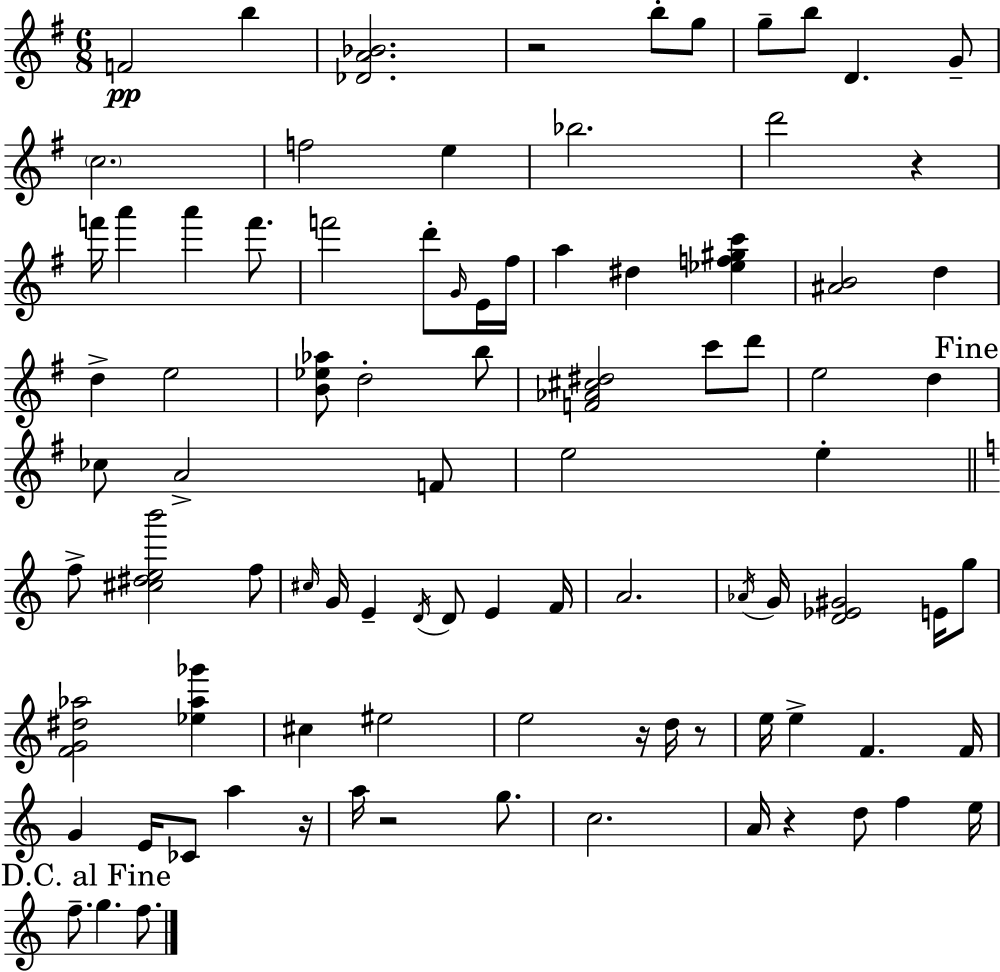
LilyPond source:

{
  \clef treble
  \numericTimeSignature
  \time 6/8
  \key e \minor
  f'2\pp b''4 | <des' a' bes'>2. | r2 b''8-. g''8 | g''8-- b''8 d'4. g'8-- | \break \parenthesize c''2. | f''2 e''4 | bes''2. | d'''2 r4 | \break f'''16 a'''4 a'''4 f'''8. | f'''2 d'''8-. \grace { g'16 } e'16 fis''16 | a''4 dis''4 <ees'' f'' gis'' c'''>4 | <ais' b'>2 d''4 | \break d''4-> e''2 | <b' ees'' aes''>8 d''2-. b''8 | <f' aes' cis'' dis''>2 c'''8 d'''8 | e''2 d''4 | \break \once \override Score.RehearsalMark.break-visibility = #begin-of-line-invisible \once \override Score.RehearsalMark.self-alignment-X = #RIGHT \mark "Fine" ces''8 a'2-> f'8 | e''2 e''4-. | \bar "||" \break \key c \major f''8-> <cis'' dis'' e'' b'''>2 f''8 | \grace { cis''16 } g'16 e'4-- \acciaccatura { d'16 } d'8 e'4 f'16 | a'2. | \acciaccatura { aes'16 } g'16 <d' ees' gis'>2 e'16 g''8 | \break <f' g' dis'' aes''>2 <ees'' aes'' ges'''>4 | cis''4 eis''2 | e''2 r16 d''16 r8 | e''16 e''4-> f'4. f'16 | \break g'4 e'16 ces'8 a''4 r16 | a''16 r2 g''8. | c''2. | a'16 r4 d''8 f''4 e''16 | \break f''8.-- g''4. f''8. | \once \override Score.RehearsalMark.break-visibility = #begin-of-line-invisible \once \override Score.RehearsalMark.self-alignment-X = #RIGHT \mark "D.C. al Fine" \bar "|."
}